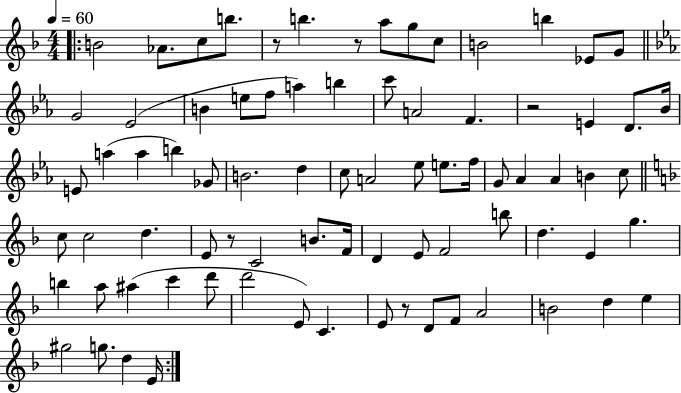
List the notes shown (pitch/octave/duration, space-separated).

B4/h Ab4/e. C5/e B5/e. R/e B5/q. R/e A5/e G5/e C5/e B4/h B5/q Eb4/e G4/e G4/h Eb4/h B4/q E5/e F5/e A5/q B5/q C6/e A4/h F4/q. R/h E4/q D4/e. Bb4/s E4/e A5/q A5/q B5/q Gb4/e B4/h. D5/q C5/e A4/h Eb5/e E5/e. F5/s G4/e Ab4/q Ab4/q B4/q C5/e C5/e C5/h D5/q. E4/e R/e C4/h B4/e. F4/s D4/q E4/e F4/h B5/e D5/q. E4/q G5/q. B5/q A5/e A#5/q C6/q D6/e D6/h E4/e C4/q. E4/e R/e D4/e F4/e A4/h B4/h D5/q E5/q G#5/h G5/e. D5/q E4/s